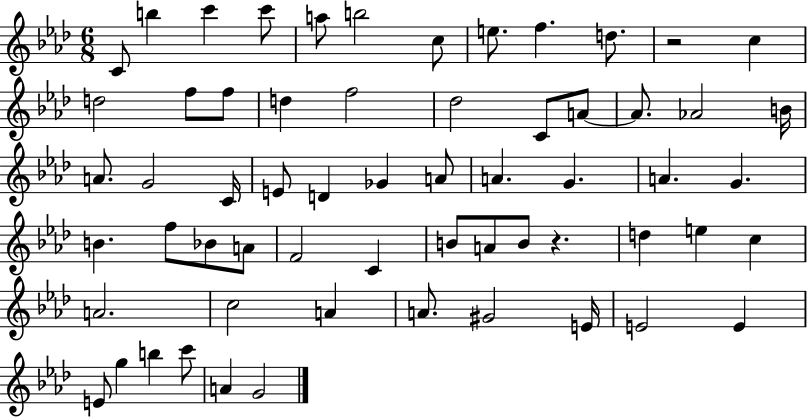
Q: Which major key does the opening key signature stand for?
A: Ab major